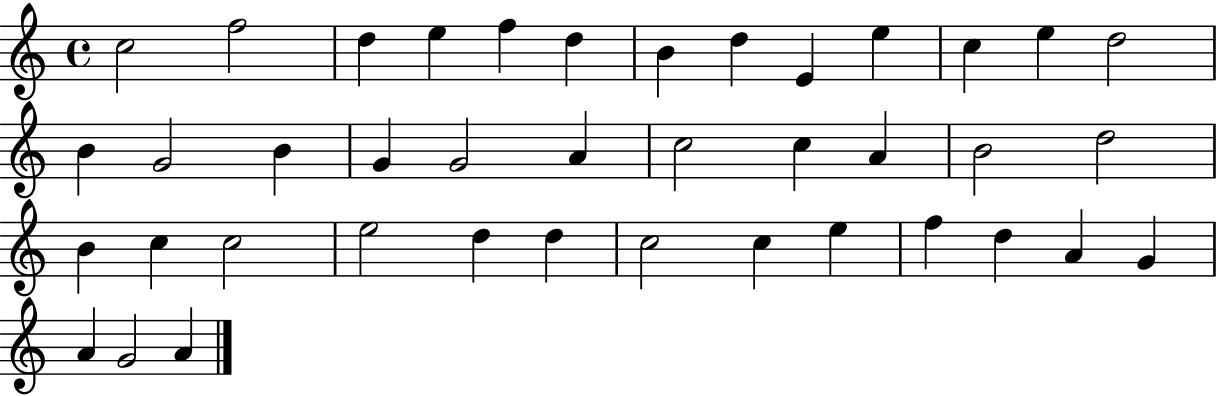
{
  \clef treble
  \time 4/4
  \defaultTimeSignature
  \key c \major
  c''2 f''2 | d''4 e''4 f''4 d''4 | b'4 d''4 e'4 e''4 | c''4 e''4 d''2 | \break b'4 g'2 b'4 | g'4 g'2 a'4 | c''2 c''4 a'4 | b'2 d''2 | \break b'4 c''4 c''2 | e''2 d''4 d''4 | c''2 c''4 e''4 | f''4 d''4 a'4 g'4 | \break a'4 g'2 a'4 | \bar "|."
}